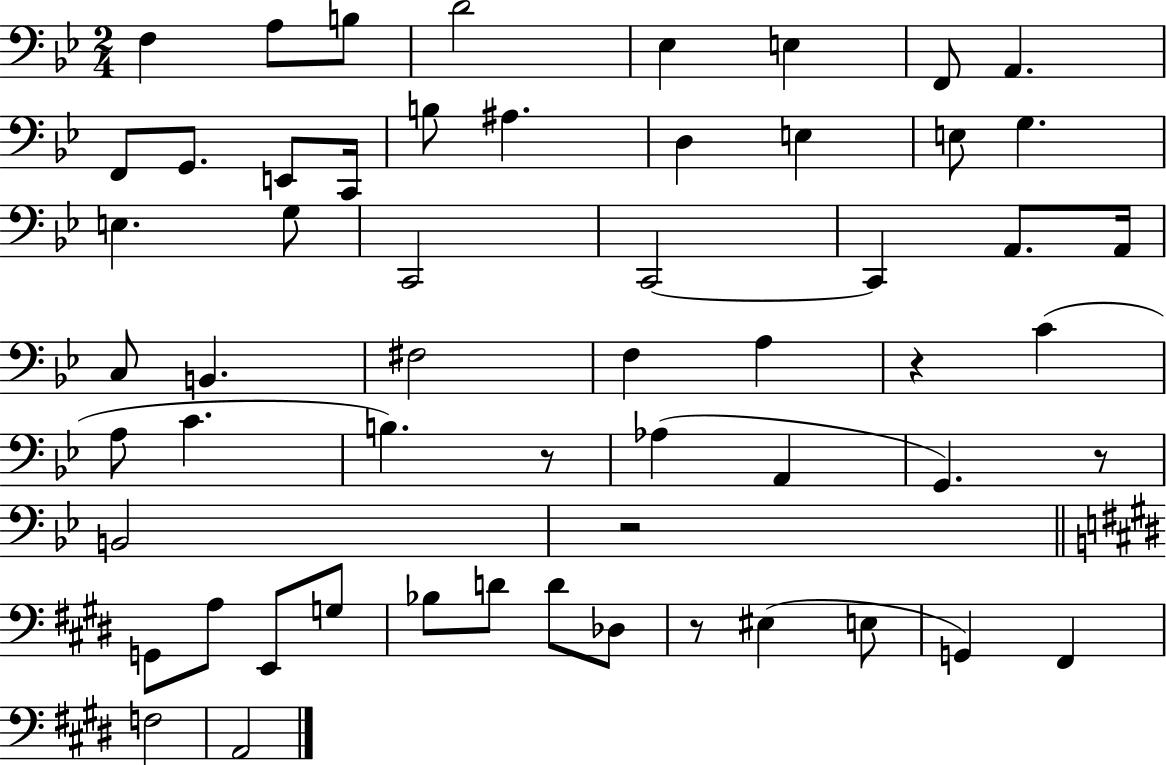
F3/q A3/e B3/e D4/h Eb3/q E3/q F2/e A2/q. F2/e G2/e. E2/e C2/s B3/e A#3/q. D3/q E3/q E3/e G3/q. E3/q. G3/e C2/h C2/h C2/q A2/e. A2/s C3/e B2/q. F#3/h F3/q A3/q R/q C4/q A3/e C4/q. B3/q. R/e Ab3/q A2/q G2/q. R/e B2/h R/h G2/e A3/e E2/e G3/e Bb3/e D4/e D4/e Db3/e R/e E#3/q E3/e G2/q F#2/q F3/h A2/h